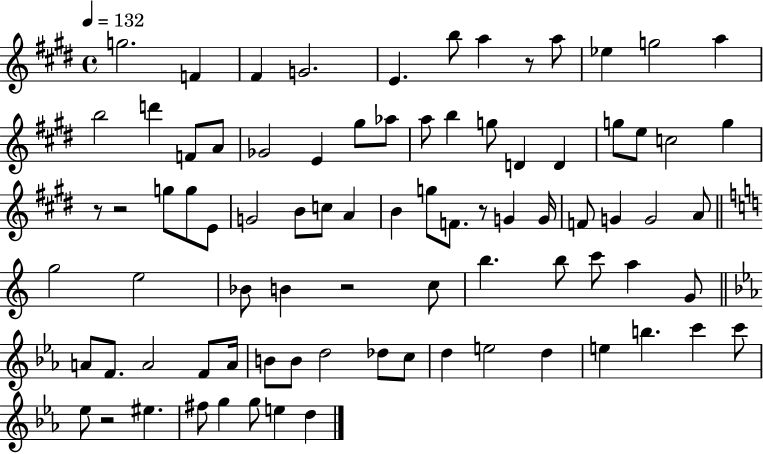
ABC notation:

X:1
T:
M:C
L:1/8
Q:1/4=132
K:E
=g6 =F2 | F2 =G6 | E3 b a2 z a | _e2 =g4 a2 |
b4 =d'2 =F A | _G4 E2 ^g _a | a b2 =g =D2 =D2 | =g e =c4 =g2 |
z z4 =g =g E | =G4 B =c A2 | B2 =g =F3/2 z =G2 =G/2 | =F =G2 =G4 A ||
K:C
g4 e4 | _B =B2 z4 c | b3 b c' a2 G ||
K:Eb
=A F3/2 =A4 F =A/2 | =B =B d4 _d c | d2 =e4 d2 | =e2 =b3 c'2 c' |
e z4 ^e3 | ^f g2 g =e2 d2 |]